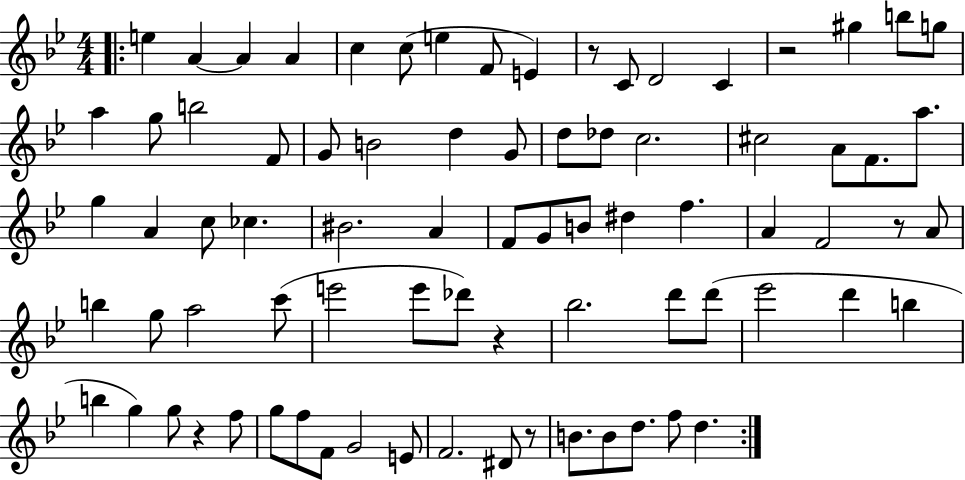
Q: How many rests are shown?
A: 6